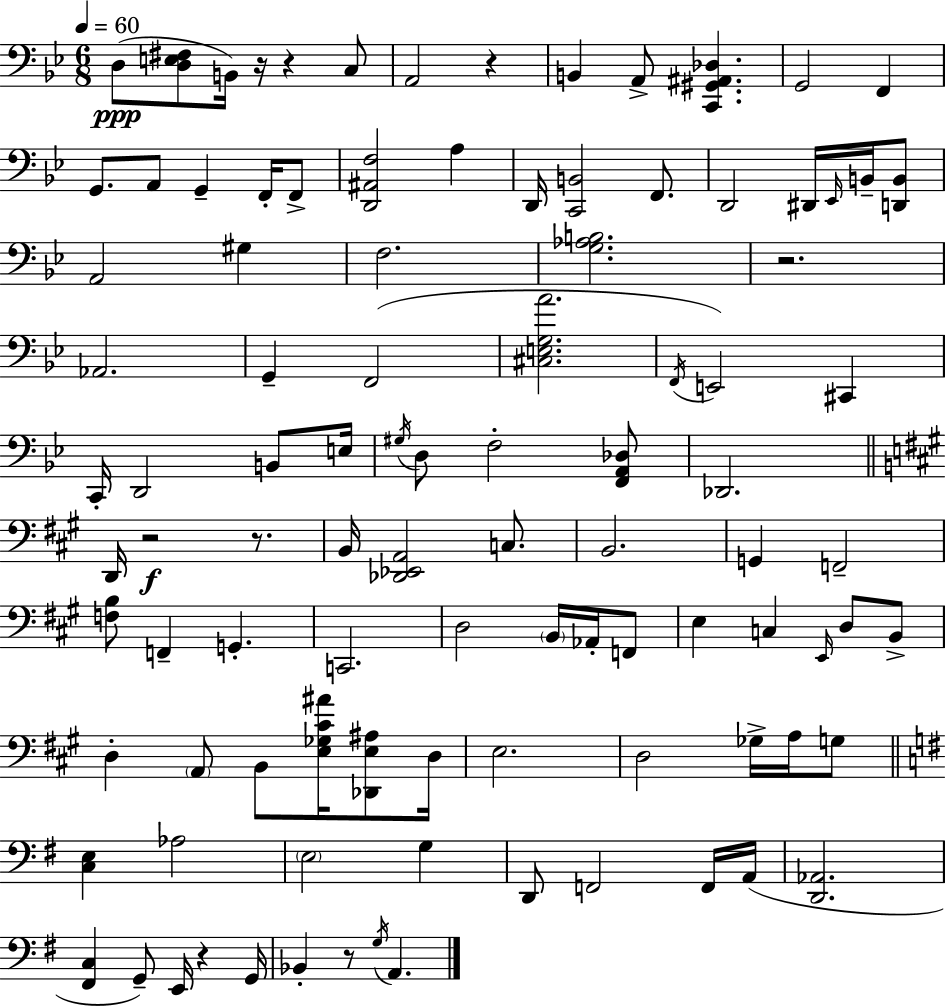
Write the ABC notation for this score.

X:1
T:
M:6/8
L:1/8
Q:1/4=60
K:Gm clef=bass
(!ppp!D, [D,=E,^F,] =B,,/2) z/2 z2 C, | A,,4 z2 | =B,,2 !accent!A,, [C,,^G,,^A,,_D,]3 | G,,4 F,,2 |
G,,3/2 A,, !tenuto!G,,2 .F,,/2 !accent!F,, | [D,,^A,,F,]4 =A,2 | D,,/2 [C,,=B,,]4 F,,3/2 | D,,4 ^D,,/2 {E,,/2} !tenuto!=B,,/2 [=D,,=B,,] |
A,,4 ^G,2 | F,6 | [G,_A,=B,]6 | z6 |
_A,,6 | !tenuto!G,,2 (F,,4 | [^C,=E,G,A]6 | {/F,,/2} =E,,4) ^C,,2 |
.C,,/2 D,,4 =B,, =E,/2 | {/^G,/2} D, .F,4 [F,,A,,_D,] | _D,,6 ||
K:A clef=bass
D,,/2 !f!z4 z3/2 | B,,/2 [_D,,_E,,A,,]4 =C,3/2 | B,,6 | =G,,2 !tenuto!=F,,4 |
[=F,B,] !tenuto!=F,,2 .=G,,3 | =C,,6 | D,4 B,,/2 ._A,,/2 =F,, | E,2 =C,2 {E,,/2} D, !accent!B,, |
.D,2 A,, B,, [E,_G,C^A]/2 [_D,,E,^A,] =D,/2 | E,6 | D,4 !accent!_G,/2 A,/2 =G, ||
K:G clef=bass
[C,E,]2 _A,4 | E,4 G,2 | D,, =F,,4 =F,,/2 (A,,/2 | [D,,_A,,]6 |
[F,,C,]2 !tenuto!G,,) E,,/2 z2 G,,/2 | ._B,,2 z {/G,/2} A,,3 |]